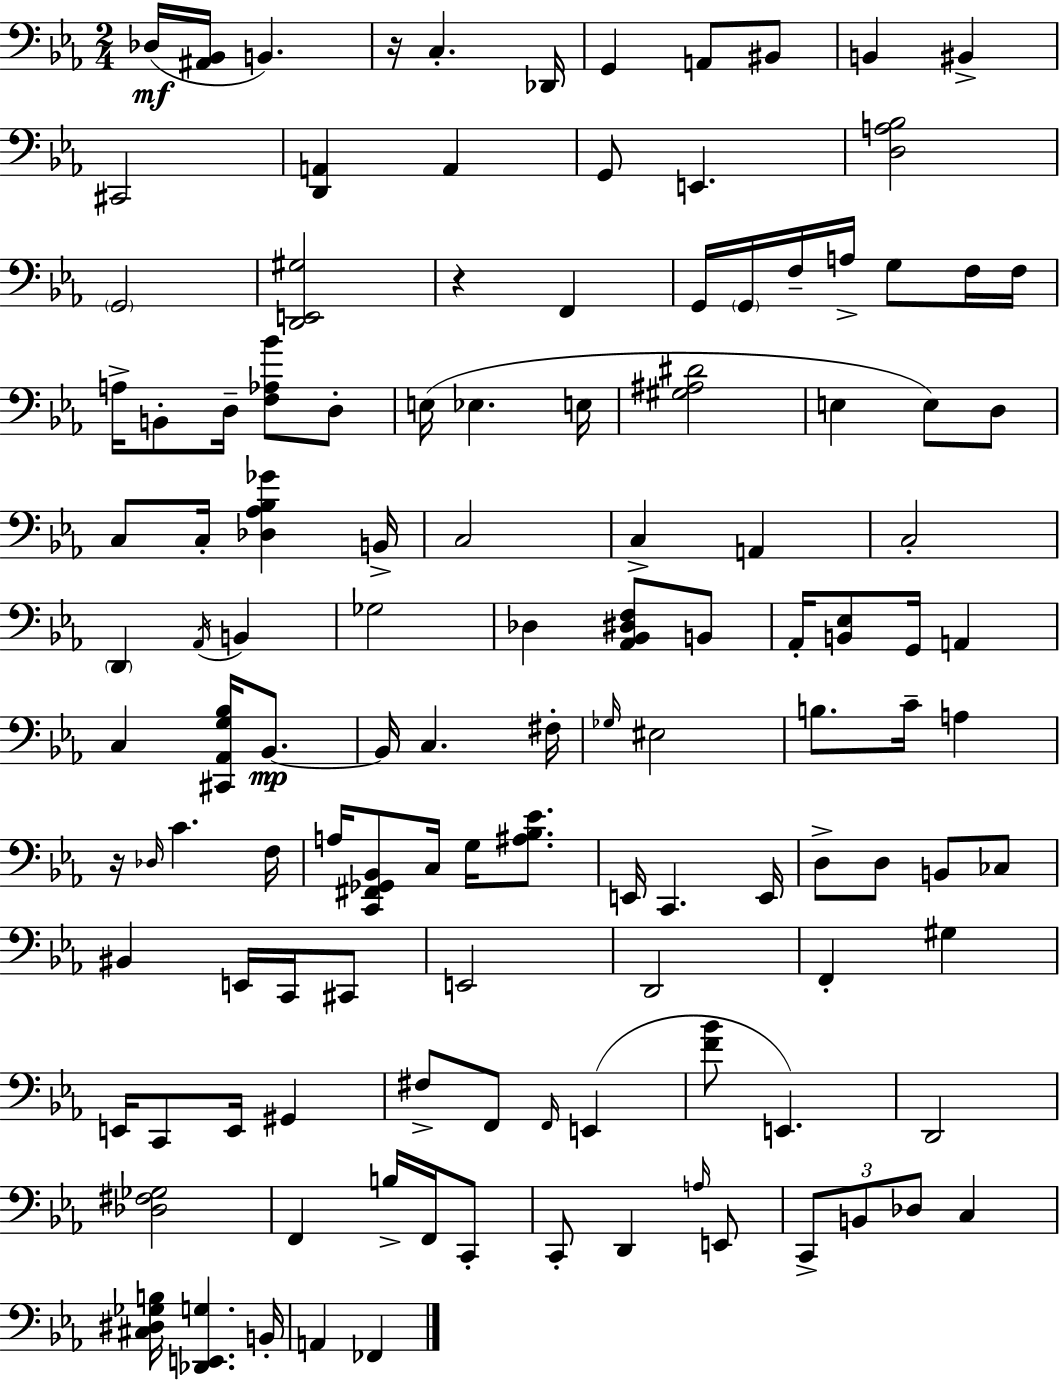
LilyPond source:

{
  \clef bass
  \numericTimeSignature
  \time 2/4
  \key ees \major
  des16(\mf <ais, bes,>16 b,4.) | r16 c4.-. des,16 | g,4 a,8 bis,8 | b,4 bis,4-> | \break cis,2 | <d, a,>4 a,4 | g,8 e,4. | <d a bes>2 | \break \parenthesize g,2 | <d, e, gis>2 | r4 f,4 | g,16 \parenthesize g,16 f16-- a16-> g8 f16 f16 | \break a16-> b,8-. d16-- <f aes bes'>8 d8-. | e16( ees4. e16 | <gis ais dis'>2 | e4 e8) d8 | \break c8 c16-. <des aes bes ges'>4 b,16-> | c2 | c4-> a,4 | c2-. | \break \parenthesize d,4 \acciaccatura { aes,16 } b,4 | ges2 | des4 <aes, bes, dis f>8 b,8 | aes,16-. <b, ees>8 g,16 a,4 | \break c4 <cis, aes, g bes>16 bes,8.~\mp | bes,16 c4. fis16-. | \grace { ges16 } eis2 | b8. c'16-- a4 | \break r16 \grace { des16 } c'4. f16 | a16 <c, fis, ges, bes,>8 c16 g16 <ais bes ees'>8. | e,16 c,4. e,16 | d8-> d8 b,8 ces8 | \break bis,4 e,16 c,16 cis,8 | e,2 | d,2 | f,4-. gis4 | \break e,16 c,8 e,16 gis,4 | fis8-> f,8 \grace { f,16 } e,4( | <f' bes'>8 e,4.) | d,2 | \break <des fis ges>2 | f,4 b16-> f,16 c,8-. | c,8-. d,4 \grace { a16 } e,8 | \tuplet 3/2 { c,8-> b,8 des8 } c4 | \break <cis dis ges b>16 <des, e, g>4. b,16-. | a,4 fes,4 | \bar "|."
}